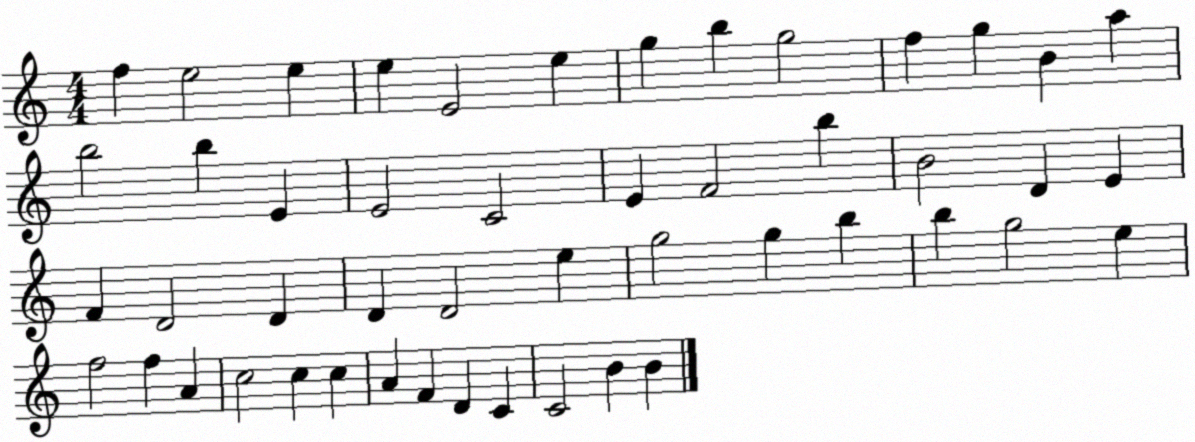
X:1
T:
M:4/4
L:1/8
K:C
f2 e4 e2 | e2 E4 e2 | g2 b2 g4 | f2 g2 B2 a2 |
b4 b2 E2 | E4 C4 | E2 F4 b2 | B4 D2 E2 |
F2 D4 D2 | D2 D4 e2 | g4 g2 b2 | b2 g4 e2 |
f4 f2 A2 | c4 c2 c2 | A2 F2 D2 C2 | C4 B2 B2 |]